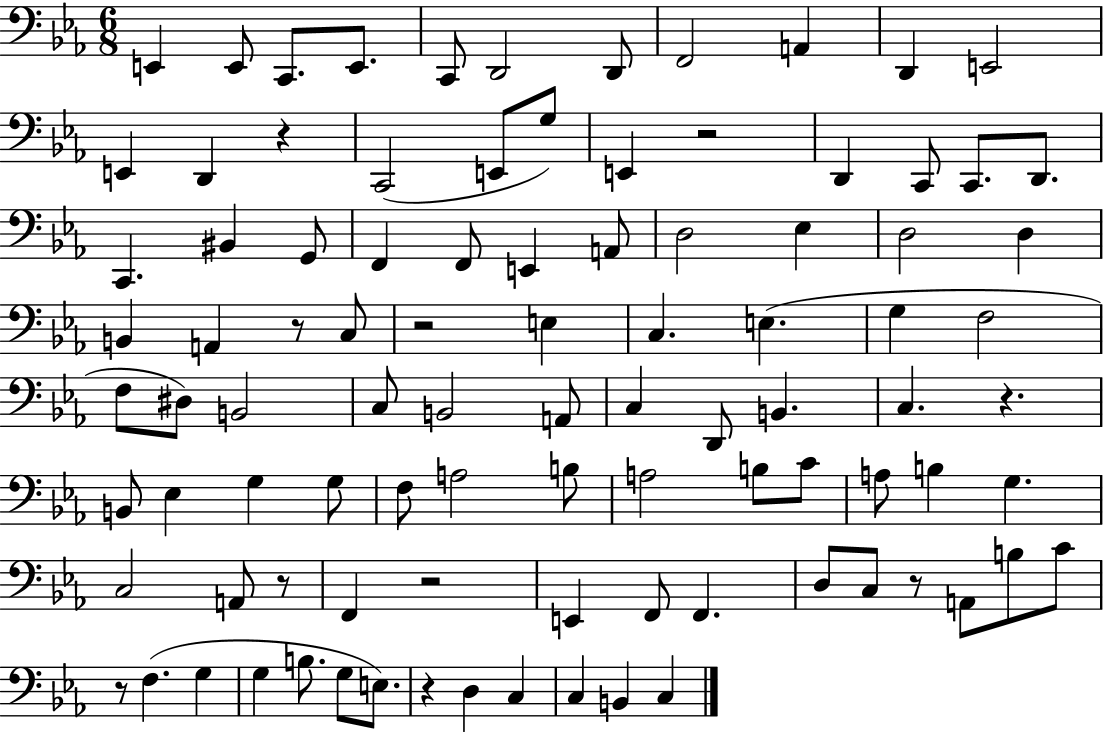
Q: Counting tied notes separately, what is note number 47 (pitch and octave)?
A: C3